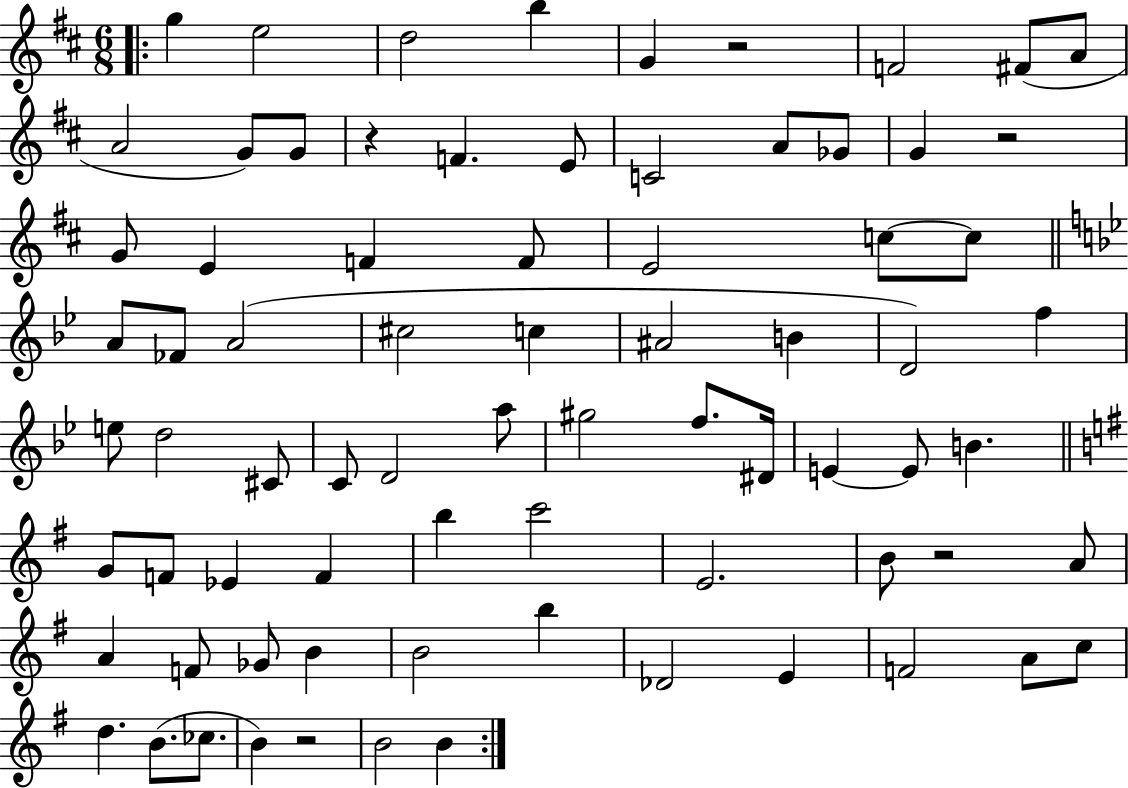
G5/q E5/h D5/h B5/q G4/q R/h F4/h F#4/e A4/e A4/h G4/e G4/e R/q F4/q. E4/e C4/h A4/e Gb4/e G4/q R/h G4/e E4/q F4/q F4/e E4/h C5/e C5/e A4/e Fb4/e A4/h C#5/h C5/q A#4/h B4/q D4/h F5/q E5/e D5/h C#4/e C4/e D4/h A5/e G#5/h F5/e. D#4/s E4/q E4/e B4/q. G4/e F4/e Eb4/q F4/q B5/q C6/h E4/h. B4/e R/h A4/e A4/q F4/e Gb4/e B4/q B4/h B5/q Db4/h E4/q F4/h A4/e C5/e D5/q. B4/e. Cb5/e. B4/q R/h B4/h B4/q